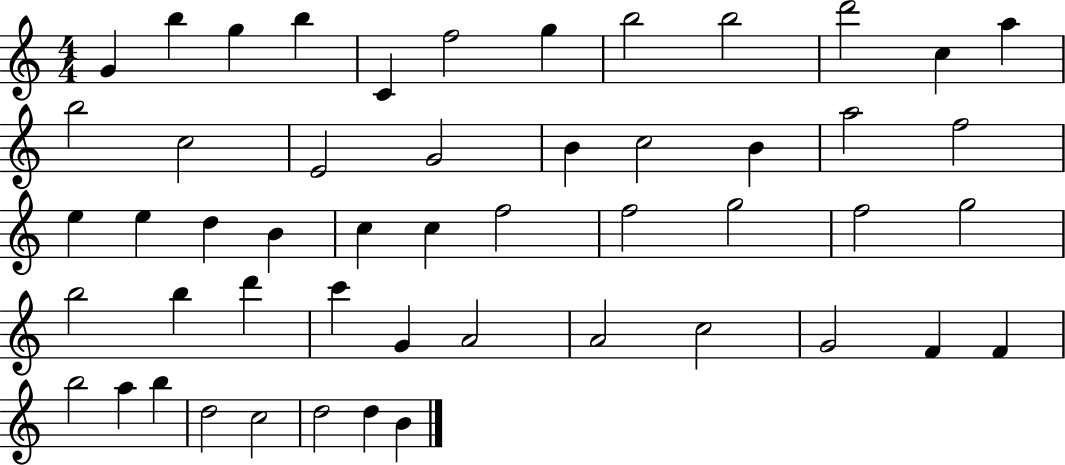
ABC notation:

X:1
T:
M:4/4
L:1/8
K:C
G2 b2 g2 b2 | C2 f4 g2 | b4 b4 | d'4 c2 a2 |
b4 c4 | E4 G4 | B2 c4 B2 | a4 f4 |
e2 e2 d2 B2 | c2 c2 f4 | f4 g4 | f4 g4 |
b4 b2 d'2 | c'2 G2 A4 | A4 c4 | G4 F2 F2 |
b4 a2 b2 | d4 c4 | d4 d2 B2 |]